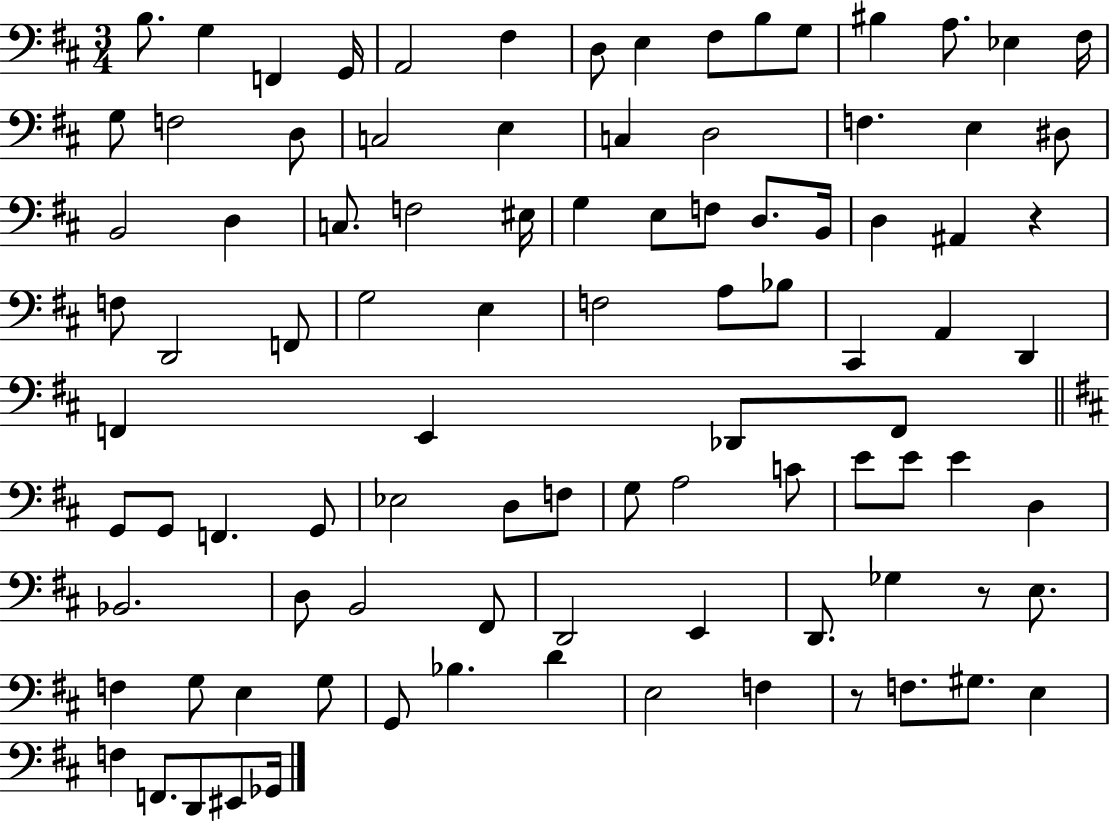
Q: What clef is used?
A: bass